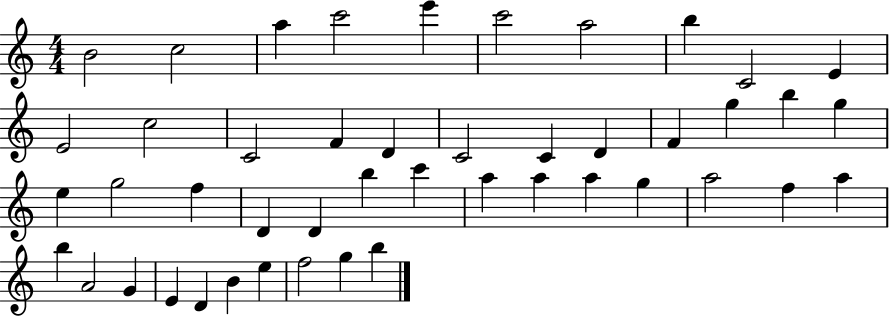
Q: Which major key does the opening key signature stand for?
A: C major